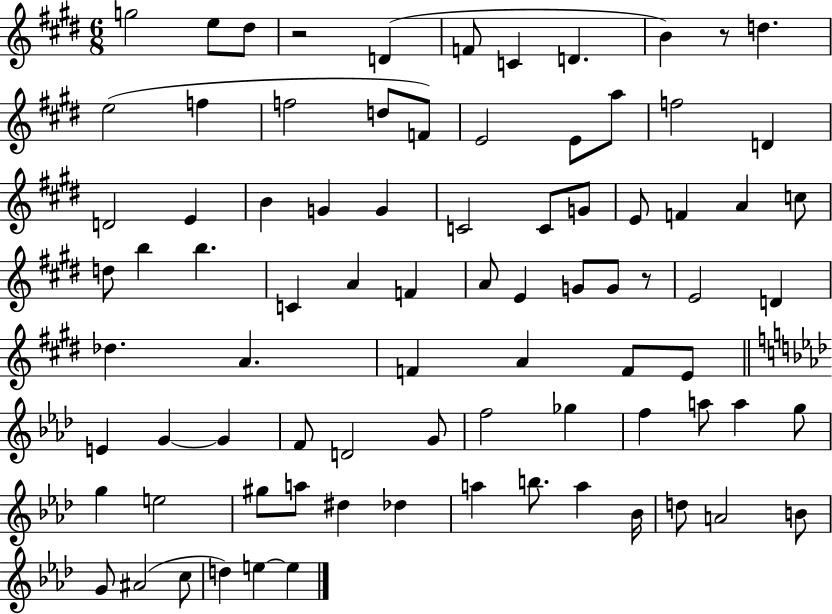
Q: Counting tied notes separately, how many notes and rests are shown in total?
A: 83